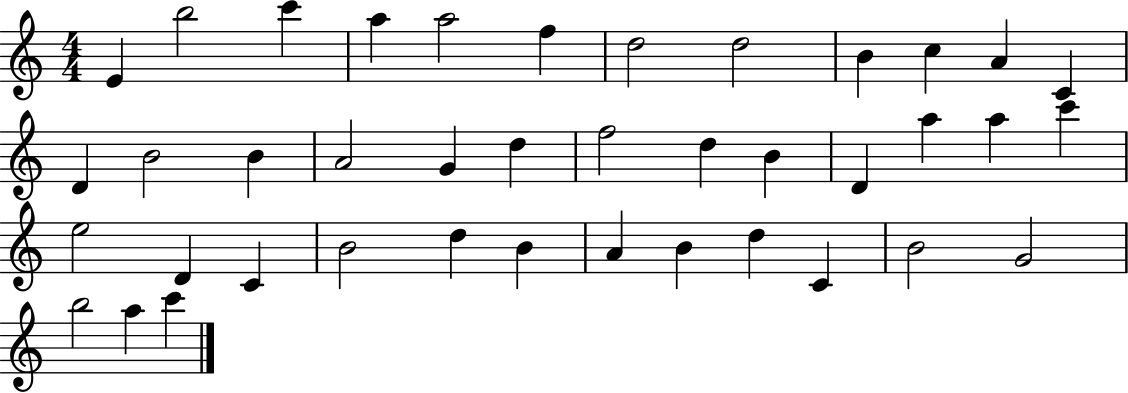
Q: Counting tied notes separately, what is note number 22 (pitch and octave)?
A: D4